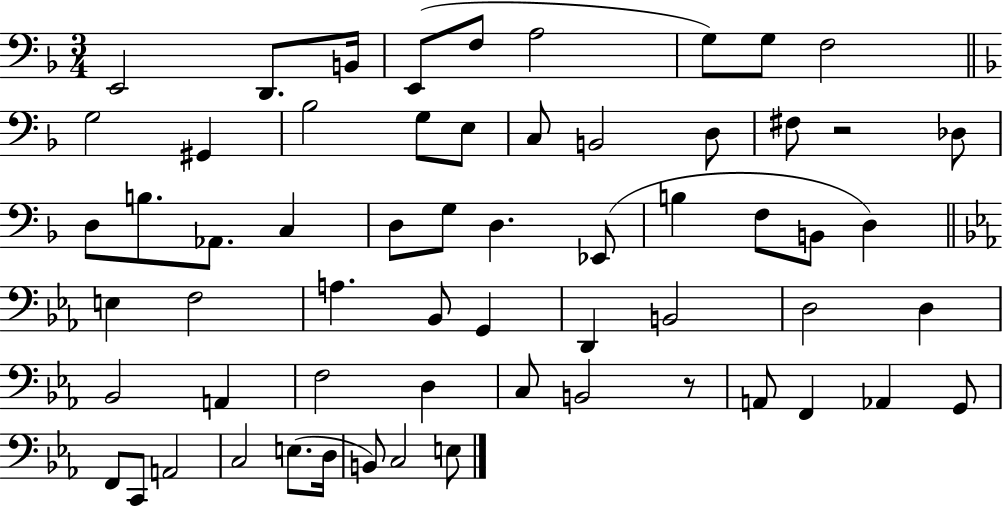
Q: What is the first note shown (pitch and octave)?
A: E2